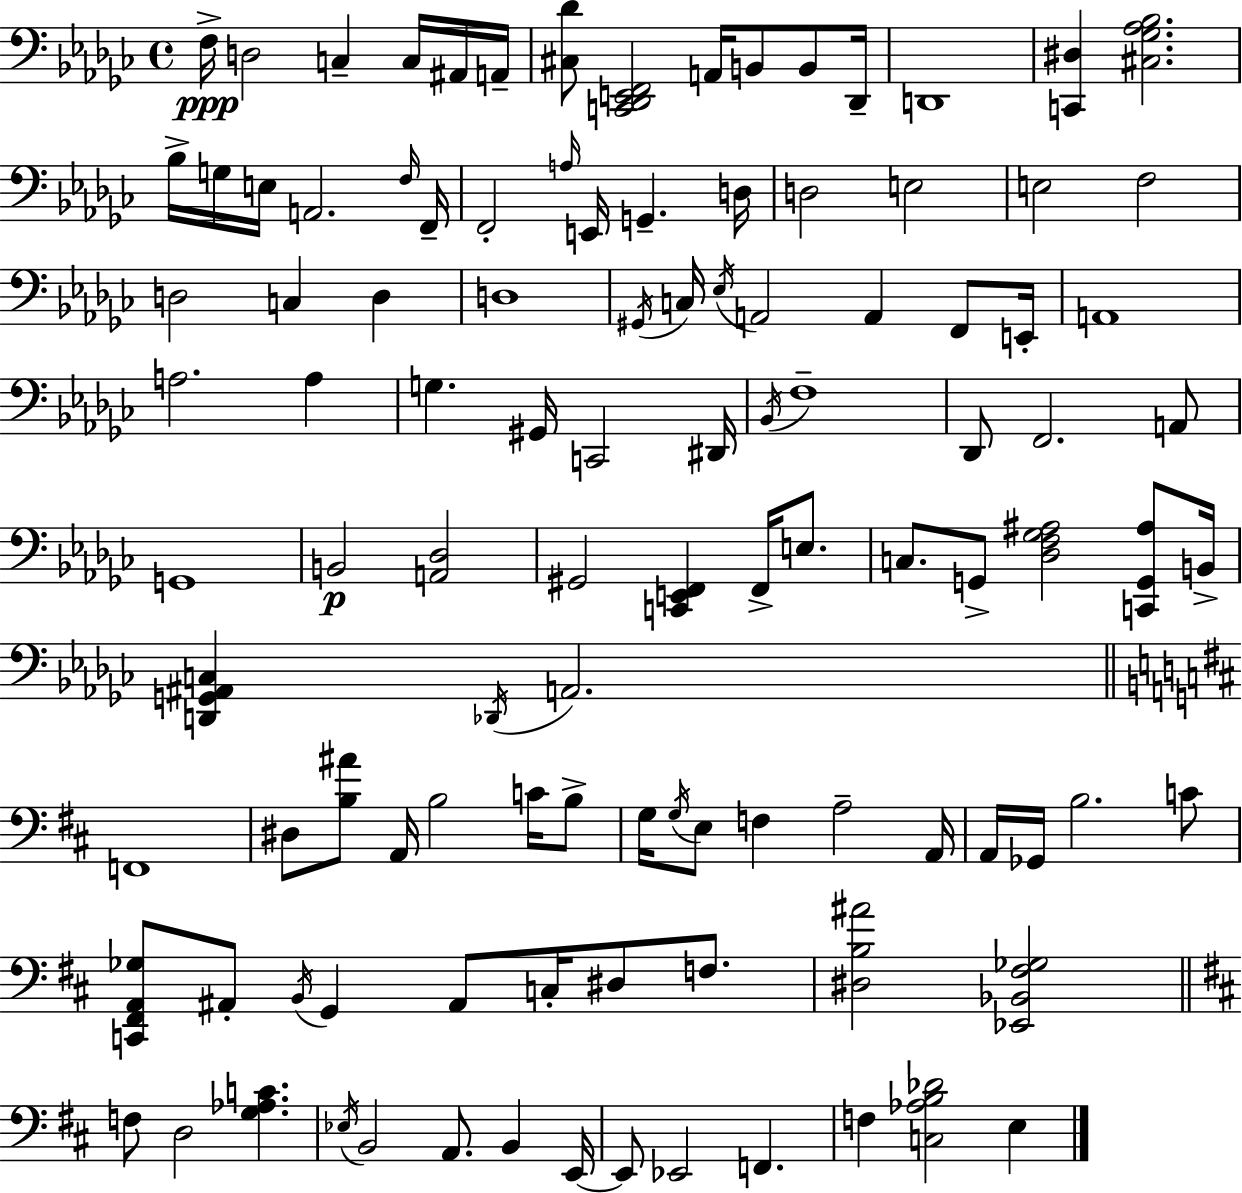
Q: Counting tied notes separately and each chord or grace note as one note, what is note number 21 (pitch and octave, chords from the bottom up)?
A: F2